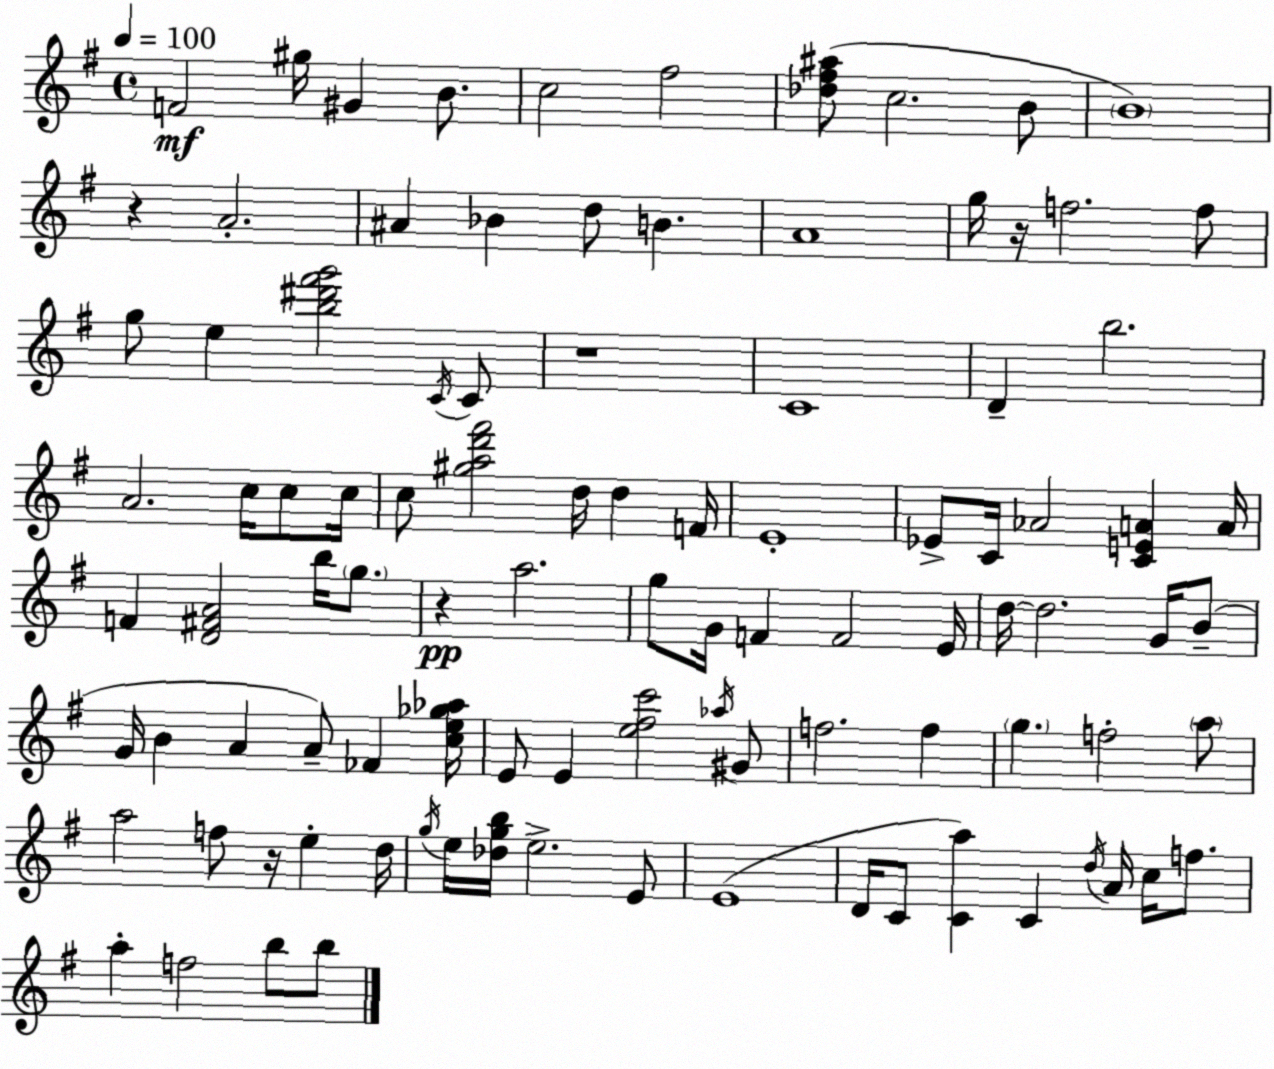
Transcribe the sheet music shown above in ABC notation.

X:1
T:
M:C
L:1/8
Q:1/4=100
K:G
!mf!=F4 ^g/2 ^G2 B3/2 | c4 f4 | ([_df^a] c6 B | B8) |
z2 .A6 | ^A2 _B2 d =B3 | A8 | g/2 z/2 =f6 =f |
g e2 [b^d'f'g']4 {/C/2} C | z8 | C8 | !tenuto!D2 b6 |
A6 c/2 c c/2 | c [^gad'f']4 d/2 d2 =F/2 | .E8 | !accent!_E C/2 _A4 [C=E=A]2 =A/2 |
=F2 [D^FA]4 b/2 g3/2 | !pp!z2 a6 | g G/2 =F2 =F4 E/2 | d/2- d6 G/2 (!tenuto!B |
G/2 B2 A2 !tenuto!A) _F2 [ce_g_a]/2 | E E2 [efc']4 {/_a/2} ^G | =f6 =f2 | g3 .=f4 a |
a4 =f z/2 .e2 d/2 | {/g/2} e/2 [_dgb]/2 !accent!e6 E | (E8 | D/2 C [Ca]2) C2 {/d/2} A/2 c/2 =f3/2 |
.a2 =f4 b b |]